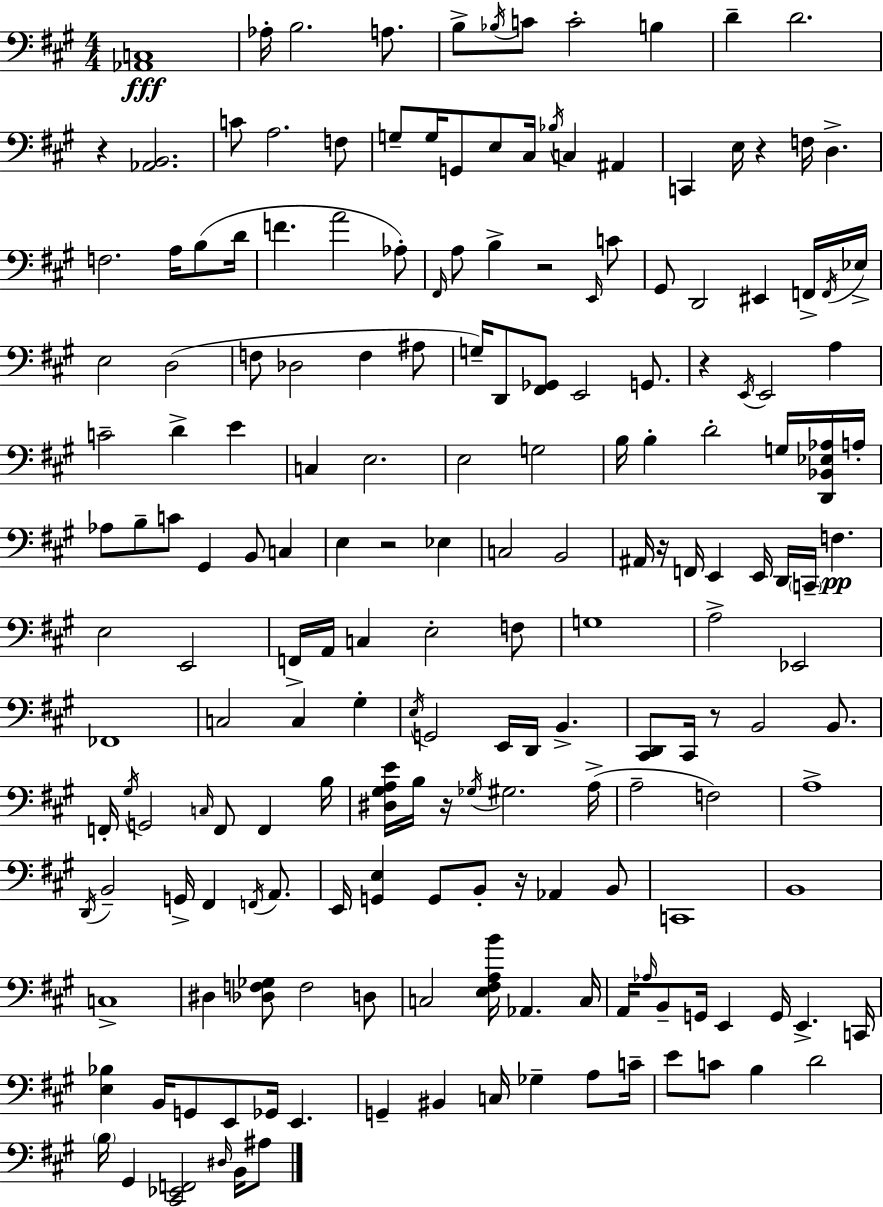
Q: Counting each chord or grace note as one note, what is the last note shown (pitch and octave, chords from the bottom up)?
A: A#3